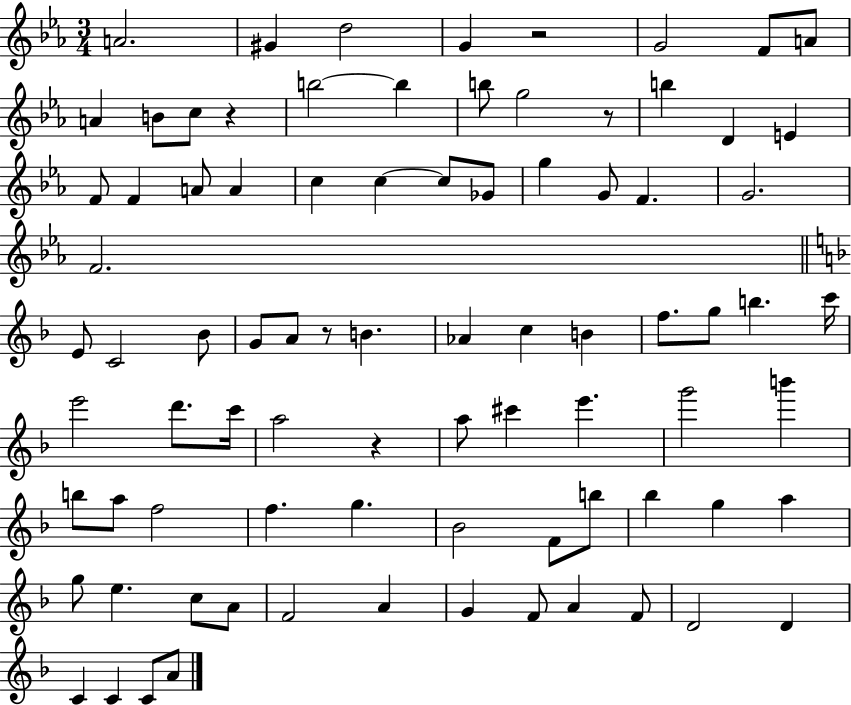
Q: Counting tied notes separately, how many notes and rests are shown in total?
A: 84